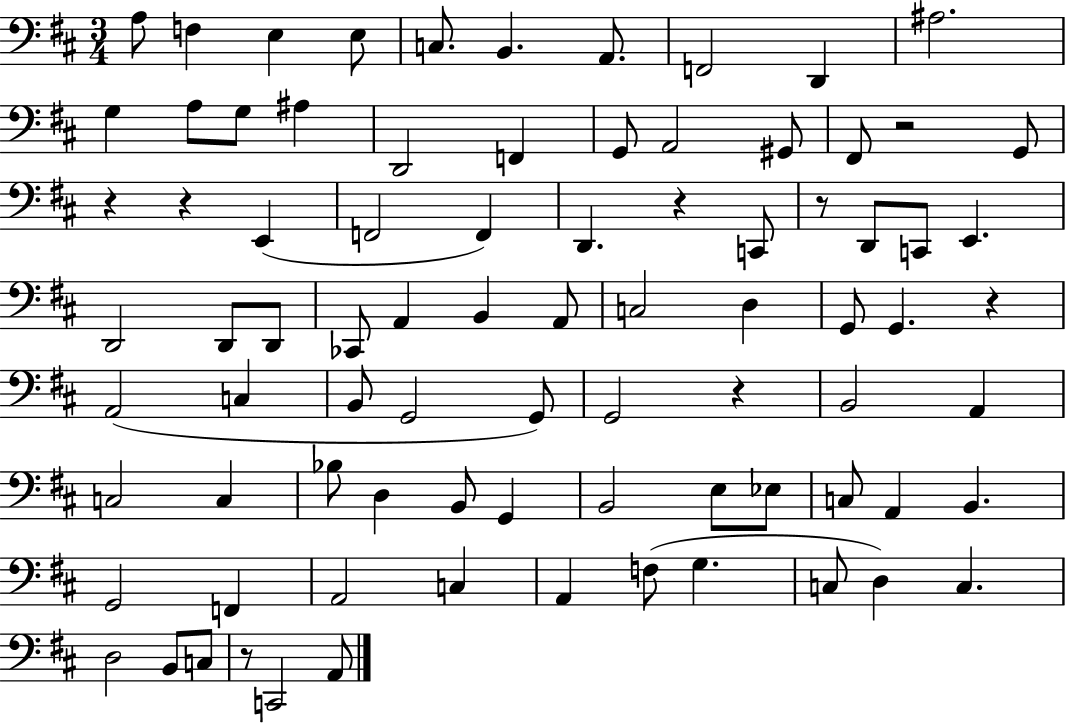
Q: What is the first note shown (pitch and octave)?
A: A3